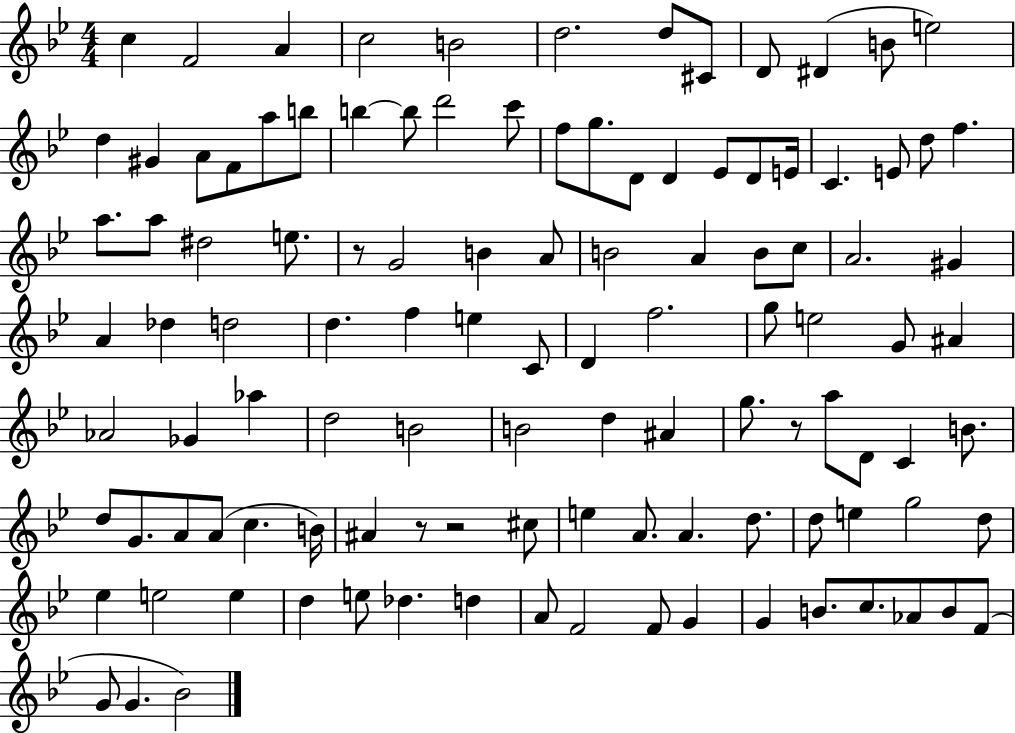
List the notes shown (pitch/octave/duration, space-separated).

C5/q F4/h A4/q C5/h B4/h D5/h. D5/e C#4/e D4/e D#4/q B4/e E5/h D5/q G#4/q A4/e F4/e A5/e B5/e B5/q B5/e D6/h C6/e F5/e G5/e. D4/e D4/q Eb4/e D4/e E4/s C4/q. E4/e D5/e F5/q. A5/e. A5/e D#5/h E5/e. R/e G4/h B4/q A4/e B4/h A4/q B4/e C5/e A4/h. G#4/q A4/q Db5/q D5/h D5/q. F5/q E5/q C4/e D4/q F5/h. G5/e E5/h G4/e A#4/q Ab4/h Gb4/q Ab5/q D5/h B4/h B4/h D5/q A#4/q G5/e. R/e A5/e D4/e C4/q B4/e. D5/e G4/e. A4/e A4/e C5/q. B4/s A#4/q R/e R/h C#5/e E5/q A4/e. A4/q. D5/e. D5/e E5/q G5/h D5/e Eb5/q E5/h E5/q D5/q E5/e Db5/q. D5/q A4/e F4/h F4/e G4/q G4/q B4/e. C5/e. Ab4/e B4/e F4/e G4/e G4/q. Bb4/h